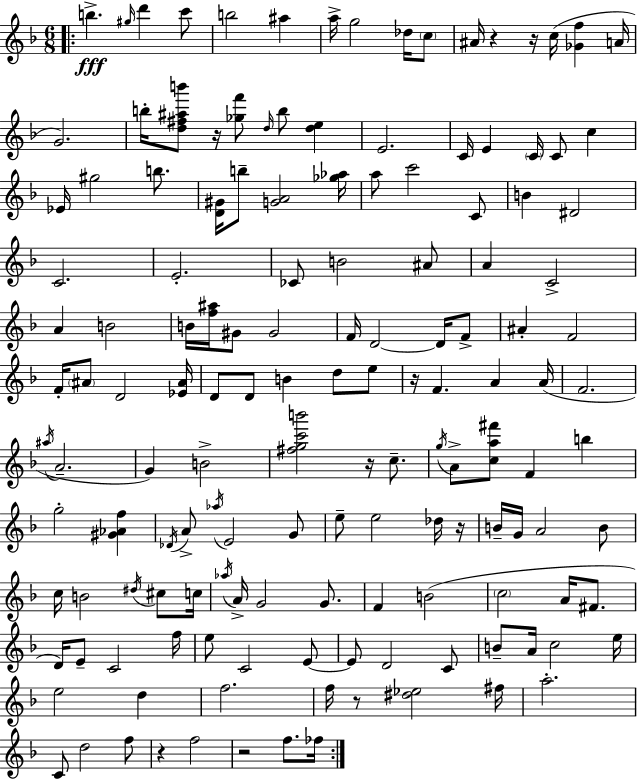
{
  \clef treble
  \numericTimeSignature
  \time 6/8
  \key f \major
  \repeat volta 2 { \bar ".|:" b''4.->\fff \grace { gis''16 } d'''4 c'''8 | b''2 ais''4 | a''16-> g''2 des''16 \parenthesize c''8 | ais'16 r4 r16 c''16( <ges' f''>4 a'16 | \break g'2.) | b''16-. <d'' fis'' ais'' b'''>8 r16 <ges'' f'''>8 \grace { d''16 } b''8 <d'' e''>4 | e'2. | c'16 e'4 \parenthesize c'16 c'8 c''4 | \break ees'16 gis''2 b''8. | <d' gis'>16 b''8-- <g' a'>2 <ges'' aes''>16 | a''8 c'''2 c'8 | b'4 dis'2 | \break c'2. | e'2.-. | ces'8 b'2 ais'8 | a'4 c'2-> | \break a'4 b'2 | b'16 <f'' ais''>16 gis'8 gis'2 | f'16 d'2~ d'16 f'8-> | ais'4-. f'2 | \break f'16-. \parenthesize ais'8 d'2 <ees' ais'>16 | d'8 d'8 b'4 d''8 e''8 | r16 f'4. a'4 a'16( | f'2. | \break \acciaccatura { ais''16 } a'2.-- | g'4) b'2-> | <fis'' g'' c''' b'''>2 r16 c''8.-- | \acciaccatura { g''16 } a'8-> <c'' a'' fis'''>8 f'4 b''4 | \break g''2-. <gis' aes' f''>4 | \acciaccatura { des'16 } a'8-> \acciaccatura { aes''16 } e'2 g'8 | e''8-- e''2 des''16 r16 | b'16-- g'16 a'2 b'8 | \break c''16 b'2 \acciaccatura { dis''16 } cis''8 c''16 | \acciaccatura { aes''16 } a'16-> g'2 g'8. | f'4 b'2( | \parenthesize c''2 a'16 fis'8. | \break d'16) e'8-- c'2 f''16 | e''8 c'2 e'8~ | e'8 d'2 c'8 | b'8-- a'16 c''2 e''16 | \break e''2 d''4 | f''2. | f''16 r8 <dis'' ees''>2 fis''16 | a''2.-. | \break c'8 d''2 f''8 | r4 f''2 | r2 f''8. fes''16 | }
}